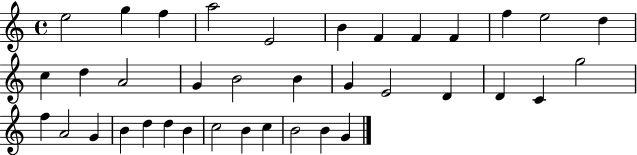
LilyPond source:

{
  \clef treble
  \time 4/4
  \defaultTimeSignature
  \key c \major
  e''2 g''4 f''4 | a''2 e'2 | b'4 f'4 f'4 f'4 | f''4 e''2 d''4 | \break c''4 d''4 a'2 | g'4 b'2 b'4 | g'4 e'2 d'4 | d'4 c'4 g''2 | \break f''4 a'2 g'4 | b'4 d''4 d''4 b'4 | c''2 b'4 c''4 | b'2 b'4 g'4 | \break \bar "|."
}